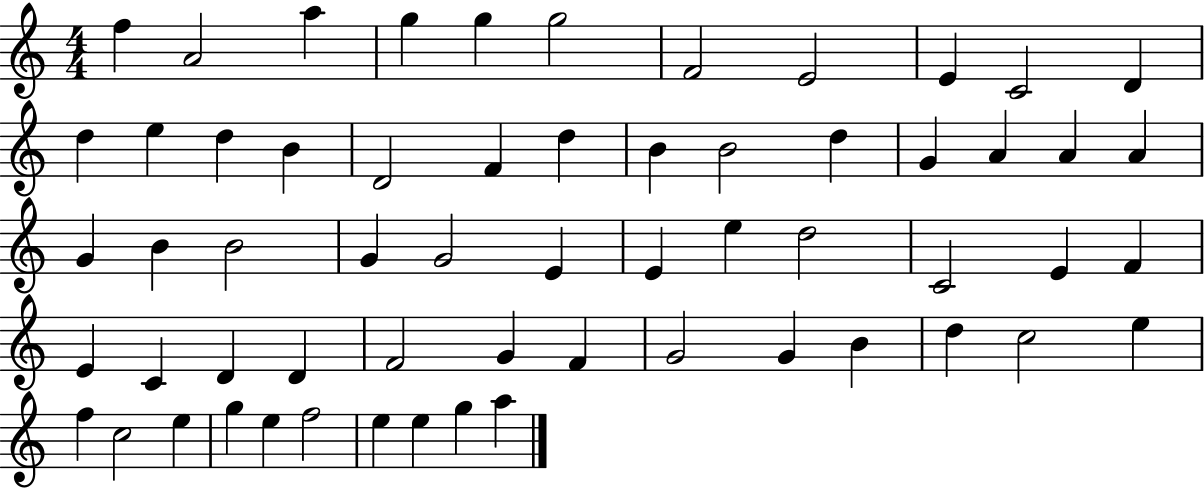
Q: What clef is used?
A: treble